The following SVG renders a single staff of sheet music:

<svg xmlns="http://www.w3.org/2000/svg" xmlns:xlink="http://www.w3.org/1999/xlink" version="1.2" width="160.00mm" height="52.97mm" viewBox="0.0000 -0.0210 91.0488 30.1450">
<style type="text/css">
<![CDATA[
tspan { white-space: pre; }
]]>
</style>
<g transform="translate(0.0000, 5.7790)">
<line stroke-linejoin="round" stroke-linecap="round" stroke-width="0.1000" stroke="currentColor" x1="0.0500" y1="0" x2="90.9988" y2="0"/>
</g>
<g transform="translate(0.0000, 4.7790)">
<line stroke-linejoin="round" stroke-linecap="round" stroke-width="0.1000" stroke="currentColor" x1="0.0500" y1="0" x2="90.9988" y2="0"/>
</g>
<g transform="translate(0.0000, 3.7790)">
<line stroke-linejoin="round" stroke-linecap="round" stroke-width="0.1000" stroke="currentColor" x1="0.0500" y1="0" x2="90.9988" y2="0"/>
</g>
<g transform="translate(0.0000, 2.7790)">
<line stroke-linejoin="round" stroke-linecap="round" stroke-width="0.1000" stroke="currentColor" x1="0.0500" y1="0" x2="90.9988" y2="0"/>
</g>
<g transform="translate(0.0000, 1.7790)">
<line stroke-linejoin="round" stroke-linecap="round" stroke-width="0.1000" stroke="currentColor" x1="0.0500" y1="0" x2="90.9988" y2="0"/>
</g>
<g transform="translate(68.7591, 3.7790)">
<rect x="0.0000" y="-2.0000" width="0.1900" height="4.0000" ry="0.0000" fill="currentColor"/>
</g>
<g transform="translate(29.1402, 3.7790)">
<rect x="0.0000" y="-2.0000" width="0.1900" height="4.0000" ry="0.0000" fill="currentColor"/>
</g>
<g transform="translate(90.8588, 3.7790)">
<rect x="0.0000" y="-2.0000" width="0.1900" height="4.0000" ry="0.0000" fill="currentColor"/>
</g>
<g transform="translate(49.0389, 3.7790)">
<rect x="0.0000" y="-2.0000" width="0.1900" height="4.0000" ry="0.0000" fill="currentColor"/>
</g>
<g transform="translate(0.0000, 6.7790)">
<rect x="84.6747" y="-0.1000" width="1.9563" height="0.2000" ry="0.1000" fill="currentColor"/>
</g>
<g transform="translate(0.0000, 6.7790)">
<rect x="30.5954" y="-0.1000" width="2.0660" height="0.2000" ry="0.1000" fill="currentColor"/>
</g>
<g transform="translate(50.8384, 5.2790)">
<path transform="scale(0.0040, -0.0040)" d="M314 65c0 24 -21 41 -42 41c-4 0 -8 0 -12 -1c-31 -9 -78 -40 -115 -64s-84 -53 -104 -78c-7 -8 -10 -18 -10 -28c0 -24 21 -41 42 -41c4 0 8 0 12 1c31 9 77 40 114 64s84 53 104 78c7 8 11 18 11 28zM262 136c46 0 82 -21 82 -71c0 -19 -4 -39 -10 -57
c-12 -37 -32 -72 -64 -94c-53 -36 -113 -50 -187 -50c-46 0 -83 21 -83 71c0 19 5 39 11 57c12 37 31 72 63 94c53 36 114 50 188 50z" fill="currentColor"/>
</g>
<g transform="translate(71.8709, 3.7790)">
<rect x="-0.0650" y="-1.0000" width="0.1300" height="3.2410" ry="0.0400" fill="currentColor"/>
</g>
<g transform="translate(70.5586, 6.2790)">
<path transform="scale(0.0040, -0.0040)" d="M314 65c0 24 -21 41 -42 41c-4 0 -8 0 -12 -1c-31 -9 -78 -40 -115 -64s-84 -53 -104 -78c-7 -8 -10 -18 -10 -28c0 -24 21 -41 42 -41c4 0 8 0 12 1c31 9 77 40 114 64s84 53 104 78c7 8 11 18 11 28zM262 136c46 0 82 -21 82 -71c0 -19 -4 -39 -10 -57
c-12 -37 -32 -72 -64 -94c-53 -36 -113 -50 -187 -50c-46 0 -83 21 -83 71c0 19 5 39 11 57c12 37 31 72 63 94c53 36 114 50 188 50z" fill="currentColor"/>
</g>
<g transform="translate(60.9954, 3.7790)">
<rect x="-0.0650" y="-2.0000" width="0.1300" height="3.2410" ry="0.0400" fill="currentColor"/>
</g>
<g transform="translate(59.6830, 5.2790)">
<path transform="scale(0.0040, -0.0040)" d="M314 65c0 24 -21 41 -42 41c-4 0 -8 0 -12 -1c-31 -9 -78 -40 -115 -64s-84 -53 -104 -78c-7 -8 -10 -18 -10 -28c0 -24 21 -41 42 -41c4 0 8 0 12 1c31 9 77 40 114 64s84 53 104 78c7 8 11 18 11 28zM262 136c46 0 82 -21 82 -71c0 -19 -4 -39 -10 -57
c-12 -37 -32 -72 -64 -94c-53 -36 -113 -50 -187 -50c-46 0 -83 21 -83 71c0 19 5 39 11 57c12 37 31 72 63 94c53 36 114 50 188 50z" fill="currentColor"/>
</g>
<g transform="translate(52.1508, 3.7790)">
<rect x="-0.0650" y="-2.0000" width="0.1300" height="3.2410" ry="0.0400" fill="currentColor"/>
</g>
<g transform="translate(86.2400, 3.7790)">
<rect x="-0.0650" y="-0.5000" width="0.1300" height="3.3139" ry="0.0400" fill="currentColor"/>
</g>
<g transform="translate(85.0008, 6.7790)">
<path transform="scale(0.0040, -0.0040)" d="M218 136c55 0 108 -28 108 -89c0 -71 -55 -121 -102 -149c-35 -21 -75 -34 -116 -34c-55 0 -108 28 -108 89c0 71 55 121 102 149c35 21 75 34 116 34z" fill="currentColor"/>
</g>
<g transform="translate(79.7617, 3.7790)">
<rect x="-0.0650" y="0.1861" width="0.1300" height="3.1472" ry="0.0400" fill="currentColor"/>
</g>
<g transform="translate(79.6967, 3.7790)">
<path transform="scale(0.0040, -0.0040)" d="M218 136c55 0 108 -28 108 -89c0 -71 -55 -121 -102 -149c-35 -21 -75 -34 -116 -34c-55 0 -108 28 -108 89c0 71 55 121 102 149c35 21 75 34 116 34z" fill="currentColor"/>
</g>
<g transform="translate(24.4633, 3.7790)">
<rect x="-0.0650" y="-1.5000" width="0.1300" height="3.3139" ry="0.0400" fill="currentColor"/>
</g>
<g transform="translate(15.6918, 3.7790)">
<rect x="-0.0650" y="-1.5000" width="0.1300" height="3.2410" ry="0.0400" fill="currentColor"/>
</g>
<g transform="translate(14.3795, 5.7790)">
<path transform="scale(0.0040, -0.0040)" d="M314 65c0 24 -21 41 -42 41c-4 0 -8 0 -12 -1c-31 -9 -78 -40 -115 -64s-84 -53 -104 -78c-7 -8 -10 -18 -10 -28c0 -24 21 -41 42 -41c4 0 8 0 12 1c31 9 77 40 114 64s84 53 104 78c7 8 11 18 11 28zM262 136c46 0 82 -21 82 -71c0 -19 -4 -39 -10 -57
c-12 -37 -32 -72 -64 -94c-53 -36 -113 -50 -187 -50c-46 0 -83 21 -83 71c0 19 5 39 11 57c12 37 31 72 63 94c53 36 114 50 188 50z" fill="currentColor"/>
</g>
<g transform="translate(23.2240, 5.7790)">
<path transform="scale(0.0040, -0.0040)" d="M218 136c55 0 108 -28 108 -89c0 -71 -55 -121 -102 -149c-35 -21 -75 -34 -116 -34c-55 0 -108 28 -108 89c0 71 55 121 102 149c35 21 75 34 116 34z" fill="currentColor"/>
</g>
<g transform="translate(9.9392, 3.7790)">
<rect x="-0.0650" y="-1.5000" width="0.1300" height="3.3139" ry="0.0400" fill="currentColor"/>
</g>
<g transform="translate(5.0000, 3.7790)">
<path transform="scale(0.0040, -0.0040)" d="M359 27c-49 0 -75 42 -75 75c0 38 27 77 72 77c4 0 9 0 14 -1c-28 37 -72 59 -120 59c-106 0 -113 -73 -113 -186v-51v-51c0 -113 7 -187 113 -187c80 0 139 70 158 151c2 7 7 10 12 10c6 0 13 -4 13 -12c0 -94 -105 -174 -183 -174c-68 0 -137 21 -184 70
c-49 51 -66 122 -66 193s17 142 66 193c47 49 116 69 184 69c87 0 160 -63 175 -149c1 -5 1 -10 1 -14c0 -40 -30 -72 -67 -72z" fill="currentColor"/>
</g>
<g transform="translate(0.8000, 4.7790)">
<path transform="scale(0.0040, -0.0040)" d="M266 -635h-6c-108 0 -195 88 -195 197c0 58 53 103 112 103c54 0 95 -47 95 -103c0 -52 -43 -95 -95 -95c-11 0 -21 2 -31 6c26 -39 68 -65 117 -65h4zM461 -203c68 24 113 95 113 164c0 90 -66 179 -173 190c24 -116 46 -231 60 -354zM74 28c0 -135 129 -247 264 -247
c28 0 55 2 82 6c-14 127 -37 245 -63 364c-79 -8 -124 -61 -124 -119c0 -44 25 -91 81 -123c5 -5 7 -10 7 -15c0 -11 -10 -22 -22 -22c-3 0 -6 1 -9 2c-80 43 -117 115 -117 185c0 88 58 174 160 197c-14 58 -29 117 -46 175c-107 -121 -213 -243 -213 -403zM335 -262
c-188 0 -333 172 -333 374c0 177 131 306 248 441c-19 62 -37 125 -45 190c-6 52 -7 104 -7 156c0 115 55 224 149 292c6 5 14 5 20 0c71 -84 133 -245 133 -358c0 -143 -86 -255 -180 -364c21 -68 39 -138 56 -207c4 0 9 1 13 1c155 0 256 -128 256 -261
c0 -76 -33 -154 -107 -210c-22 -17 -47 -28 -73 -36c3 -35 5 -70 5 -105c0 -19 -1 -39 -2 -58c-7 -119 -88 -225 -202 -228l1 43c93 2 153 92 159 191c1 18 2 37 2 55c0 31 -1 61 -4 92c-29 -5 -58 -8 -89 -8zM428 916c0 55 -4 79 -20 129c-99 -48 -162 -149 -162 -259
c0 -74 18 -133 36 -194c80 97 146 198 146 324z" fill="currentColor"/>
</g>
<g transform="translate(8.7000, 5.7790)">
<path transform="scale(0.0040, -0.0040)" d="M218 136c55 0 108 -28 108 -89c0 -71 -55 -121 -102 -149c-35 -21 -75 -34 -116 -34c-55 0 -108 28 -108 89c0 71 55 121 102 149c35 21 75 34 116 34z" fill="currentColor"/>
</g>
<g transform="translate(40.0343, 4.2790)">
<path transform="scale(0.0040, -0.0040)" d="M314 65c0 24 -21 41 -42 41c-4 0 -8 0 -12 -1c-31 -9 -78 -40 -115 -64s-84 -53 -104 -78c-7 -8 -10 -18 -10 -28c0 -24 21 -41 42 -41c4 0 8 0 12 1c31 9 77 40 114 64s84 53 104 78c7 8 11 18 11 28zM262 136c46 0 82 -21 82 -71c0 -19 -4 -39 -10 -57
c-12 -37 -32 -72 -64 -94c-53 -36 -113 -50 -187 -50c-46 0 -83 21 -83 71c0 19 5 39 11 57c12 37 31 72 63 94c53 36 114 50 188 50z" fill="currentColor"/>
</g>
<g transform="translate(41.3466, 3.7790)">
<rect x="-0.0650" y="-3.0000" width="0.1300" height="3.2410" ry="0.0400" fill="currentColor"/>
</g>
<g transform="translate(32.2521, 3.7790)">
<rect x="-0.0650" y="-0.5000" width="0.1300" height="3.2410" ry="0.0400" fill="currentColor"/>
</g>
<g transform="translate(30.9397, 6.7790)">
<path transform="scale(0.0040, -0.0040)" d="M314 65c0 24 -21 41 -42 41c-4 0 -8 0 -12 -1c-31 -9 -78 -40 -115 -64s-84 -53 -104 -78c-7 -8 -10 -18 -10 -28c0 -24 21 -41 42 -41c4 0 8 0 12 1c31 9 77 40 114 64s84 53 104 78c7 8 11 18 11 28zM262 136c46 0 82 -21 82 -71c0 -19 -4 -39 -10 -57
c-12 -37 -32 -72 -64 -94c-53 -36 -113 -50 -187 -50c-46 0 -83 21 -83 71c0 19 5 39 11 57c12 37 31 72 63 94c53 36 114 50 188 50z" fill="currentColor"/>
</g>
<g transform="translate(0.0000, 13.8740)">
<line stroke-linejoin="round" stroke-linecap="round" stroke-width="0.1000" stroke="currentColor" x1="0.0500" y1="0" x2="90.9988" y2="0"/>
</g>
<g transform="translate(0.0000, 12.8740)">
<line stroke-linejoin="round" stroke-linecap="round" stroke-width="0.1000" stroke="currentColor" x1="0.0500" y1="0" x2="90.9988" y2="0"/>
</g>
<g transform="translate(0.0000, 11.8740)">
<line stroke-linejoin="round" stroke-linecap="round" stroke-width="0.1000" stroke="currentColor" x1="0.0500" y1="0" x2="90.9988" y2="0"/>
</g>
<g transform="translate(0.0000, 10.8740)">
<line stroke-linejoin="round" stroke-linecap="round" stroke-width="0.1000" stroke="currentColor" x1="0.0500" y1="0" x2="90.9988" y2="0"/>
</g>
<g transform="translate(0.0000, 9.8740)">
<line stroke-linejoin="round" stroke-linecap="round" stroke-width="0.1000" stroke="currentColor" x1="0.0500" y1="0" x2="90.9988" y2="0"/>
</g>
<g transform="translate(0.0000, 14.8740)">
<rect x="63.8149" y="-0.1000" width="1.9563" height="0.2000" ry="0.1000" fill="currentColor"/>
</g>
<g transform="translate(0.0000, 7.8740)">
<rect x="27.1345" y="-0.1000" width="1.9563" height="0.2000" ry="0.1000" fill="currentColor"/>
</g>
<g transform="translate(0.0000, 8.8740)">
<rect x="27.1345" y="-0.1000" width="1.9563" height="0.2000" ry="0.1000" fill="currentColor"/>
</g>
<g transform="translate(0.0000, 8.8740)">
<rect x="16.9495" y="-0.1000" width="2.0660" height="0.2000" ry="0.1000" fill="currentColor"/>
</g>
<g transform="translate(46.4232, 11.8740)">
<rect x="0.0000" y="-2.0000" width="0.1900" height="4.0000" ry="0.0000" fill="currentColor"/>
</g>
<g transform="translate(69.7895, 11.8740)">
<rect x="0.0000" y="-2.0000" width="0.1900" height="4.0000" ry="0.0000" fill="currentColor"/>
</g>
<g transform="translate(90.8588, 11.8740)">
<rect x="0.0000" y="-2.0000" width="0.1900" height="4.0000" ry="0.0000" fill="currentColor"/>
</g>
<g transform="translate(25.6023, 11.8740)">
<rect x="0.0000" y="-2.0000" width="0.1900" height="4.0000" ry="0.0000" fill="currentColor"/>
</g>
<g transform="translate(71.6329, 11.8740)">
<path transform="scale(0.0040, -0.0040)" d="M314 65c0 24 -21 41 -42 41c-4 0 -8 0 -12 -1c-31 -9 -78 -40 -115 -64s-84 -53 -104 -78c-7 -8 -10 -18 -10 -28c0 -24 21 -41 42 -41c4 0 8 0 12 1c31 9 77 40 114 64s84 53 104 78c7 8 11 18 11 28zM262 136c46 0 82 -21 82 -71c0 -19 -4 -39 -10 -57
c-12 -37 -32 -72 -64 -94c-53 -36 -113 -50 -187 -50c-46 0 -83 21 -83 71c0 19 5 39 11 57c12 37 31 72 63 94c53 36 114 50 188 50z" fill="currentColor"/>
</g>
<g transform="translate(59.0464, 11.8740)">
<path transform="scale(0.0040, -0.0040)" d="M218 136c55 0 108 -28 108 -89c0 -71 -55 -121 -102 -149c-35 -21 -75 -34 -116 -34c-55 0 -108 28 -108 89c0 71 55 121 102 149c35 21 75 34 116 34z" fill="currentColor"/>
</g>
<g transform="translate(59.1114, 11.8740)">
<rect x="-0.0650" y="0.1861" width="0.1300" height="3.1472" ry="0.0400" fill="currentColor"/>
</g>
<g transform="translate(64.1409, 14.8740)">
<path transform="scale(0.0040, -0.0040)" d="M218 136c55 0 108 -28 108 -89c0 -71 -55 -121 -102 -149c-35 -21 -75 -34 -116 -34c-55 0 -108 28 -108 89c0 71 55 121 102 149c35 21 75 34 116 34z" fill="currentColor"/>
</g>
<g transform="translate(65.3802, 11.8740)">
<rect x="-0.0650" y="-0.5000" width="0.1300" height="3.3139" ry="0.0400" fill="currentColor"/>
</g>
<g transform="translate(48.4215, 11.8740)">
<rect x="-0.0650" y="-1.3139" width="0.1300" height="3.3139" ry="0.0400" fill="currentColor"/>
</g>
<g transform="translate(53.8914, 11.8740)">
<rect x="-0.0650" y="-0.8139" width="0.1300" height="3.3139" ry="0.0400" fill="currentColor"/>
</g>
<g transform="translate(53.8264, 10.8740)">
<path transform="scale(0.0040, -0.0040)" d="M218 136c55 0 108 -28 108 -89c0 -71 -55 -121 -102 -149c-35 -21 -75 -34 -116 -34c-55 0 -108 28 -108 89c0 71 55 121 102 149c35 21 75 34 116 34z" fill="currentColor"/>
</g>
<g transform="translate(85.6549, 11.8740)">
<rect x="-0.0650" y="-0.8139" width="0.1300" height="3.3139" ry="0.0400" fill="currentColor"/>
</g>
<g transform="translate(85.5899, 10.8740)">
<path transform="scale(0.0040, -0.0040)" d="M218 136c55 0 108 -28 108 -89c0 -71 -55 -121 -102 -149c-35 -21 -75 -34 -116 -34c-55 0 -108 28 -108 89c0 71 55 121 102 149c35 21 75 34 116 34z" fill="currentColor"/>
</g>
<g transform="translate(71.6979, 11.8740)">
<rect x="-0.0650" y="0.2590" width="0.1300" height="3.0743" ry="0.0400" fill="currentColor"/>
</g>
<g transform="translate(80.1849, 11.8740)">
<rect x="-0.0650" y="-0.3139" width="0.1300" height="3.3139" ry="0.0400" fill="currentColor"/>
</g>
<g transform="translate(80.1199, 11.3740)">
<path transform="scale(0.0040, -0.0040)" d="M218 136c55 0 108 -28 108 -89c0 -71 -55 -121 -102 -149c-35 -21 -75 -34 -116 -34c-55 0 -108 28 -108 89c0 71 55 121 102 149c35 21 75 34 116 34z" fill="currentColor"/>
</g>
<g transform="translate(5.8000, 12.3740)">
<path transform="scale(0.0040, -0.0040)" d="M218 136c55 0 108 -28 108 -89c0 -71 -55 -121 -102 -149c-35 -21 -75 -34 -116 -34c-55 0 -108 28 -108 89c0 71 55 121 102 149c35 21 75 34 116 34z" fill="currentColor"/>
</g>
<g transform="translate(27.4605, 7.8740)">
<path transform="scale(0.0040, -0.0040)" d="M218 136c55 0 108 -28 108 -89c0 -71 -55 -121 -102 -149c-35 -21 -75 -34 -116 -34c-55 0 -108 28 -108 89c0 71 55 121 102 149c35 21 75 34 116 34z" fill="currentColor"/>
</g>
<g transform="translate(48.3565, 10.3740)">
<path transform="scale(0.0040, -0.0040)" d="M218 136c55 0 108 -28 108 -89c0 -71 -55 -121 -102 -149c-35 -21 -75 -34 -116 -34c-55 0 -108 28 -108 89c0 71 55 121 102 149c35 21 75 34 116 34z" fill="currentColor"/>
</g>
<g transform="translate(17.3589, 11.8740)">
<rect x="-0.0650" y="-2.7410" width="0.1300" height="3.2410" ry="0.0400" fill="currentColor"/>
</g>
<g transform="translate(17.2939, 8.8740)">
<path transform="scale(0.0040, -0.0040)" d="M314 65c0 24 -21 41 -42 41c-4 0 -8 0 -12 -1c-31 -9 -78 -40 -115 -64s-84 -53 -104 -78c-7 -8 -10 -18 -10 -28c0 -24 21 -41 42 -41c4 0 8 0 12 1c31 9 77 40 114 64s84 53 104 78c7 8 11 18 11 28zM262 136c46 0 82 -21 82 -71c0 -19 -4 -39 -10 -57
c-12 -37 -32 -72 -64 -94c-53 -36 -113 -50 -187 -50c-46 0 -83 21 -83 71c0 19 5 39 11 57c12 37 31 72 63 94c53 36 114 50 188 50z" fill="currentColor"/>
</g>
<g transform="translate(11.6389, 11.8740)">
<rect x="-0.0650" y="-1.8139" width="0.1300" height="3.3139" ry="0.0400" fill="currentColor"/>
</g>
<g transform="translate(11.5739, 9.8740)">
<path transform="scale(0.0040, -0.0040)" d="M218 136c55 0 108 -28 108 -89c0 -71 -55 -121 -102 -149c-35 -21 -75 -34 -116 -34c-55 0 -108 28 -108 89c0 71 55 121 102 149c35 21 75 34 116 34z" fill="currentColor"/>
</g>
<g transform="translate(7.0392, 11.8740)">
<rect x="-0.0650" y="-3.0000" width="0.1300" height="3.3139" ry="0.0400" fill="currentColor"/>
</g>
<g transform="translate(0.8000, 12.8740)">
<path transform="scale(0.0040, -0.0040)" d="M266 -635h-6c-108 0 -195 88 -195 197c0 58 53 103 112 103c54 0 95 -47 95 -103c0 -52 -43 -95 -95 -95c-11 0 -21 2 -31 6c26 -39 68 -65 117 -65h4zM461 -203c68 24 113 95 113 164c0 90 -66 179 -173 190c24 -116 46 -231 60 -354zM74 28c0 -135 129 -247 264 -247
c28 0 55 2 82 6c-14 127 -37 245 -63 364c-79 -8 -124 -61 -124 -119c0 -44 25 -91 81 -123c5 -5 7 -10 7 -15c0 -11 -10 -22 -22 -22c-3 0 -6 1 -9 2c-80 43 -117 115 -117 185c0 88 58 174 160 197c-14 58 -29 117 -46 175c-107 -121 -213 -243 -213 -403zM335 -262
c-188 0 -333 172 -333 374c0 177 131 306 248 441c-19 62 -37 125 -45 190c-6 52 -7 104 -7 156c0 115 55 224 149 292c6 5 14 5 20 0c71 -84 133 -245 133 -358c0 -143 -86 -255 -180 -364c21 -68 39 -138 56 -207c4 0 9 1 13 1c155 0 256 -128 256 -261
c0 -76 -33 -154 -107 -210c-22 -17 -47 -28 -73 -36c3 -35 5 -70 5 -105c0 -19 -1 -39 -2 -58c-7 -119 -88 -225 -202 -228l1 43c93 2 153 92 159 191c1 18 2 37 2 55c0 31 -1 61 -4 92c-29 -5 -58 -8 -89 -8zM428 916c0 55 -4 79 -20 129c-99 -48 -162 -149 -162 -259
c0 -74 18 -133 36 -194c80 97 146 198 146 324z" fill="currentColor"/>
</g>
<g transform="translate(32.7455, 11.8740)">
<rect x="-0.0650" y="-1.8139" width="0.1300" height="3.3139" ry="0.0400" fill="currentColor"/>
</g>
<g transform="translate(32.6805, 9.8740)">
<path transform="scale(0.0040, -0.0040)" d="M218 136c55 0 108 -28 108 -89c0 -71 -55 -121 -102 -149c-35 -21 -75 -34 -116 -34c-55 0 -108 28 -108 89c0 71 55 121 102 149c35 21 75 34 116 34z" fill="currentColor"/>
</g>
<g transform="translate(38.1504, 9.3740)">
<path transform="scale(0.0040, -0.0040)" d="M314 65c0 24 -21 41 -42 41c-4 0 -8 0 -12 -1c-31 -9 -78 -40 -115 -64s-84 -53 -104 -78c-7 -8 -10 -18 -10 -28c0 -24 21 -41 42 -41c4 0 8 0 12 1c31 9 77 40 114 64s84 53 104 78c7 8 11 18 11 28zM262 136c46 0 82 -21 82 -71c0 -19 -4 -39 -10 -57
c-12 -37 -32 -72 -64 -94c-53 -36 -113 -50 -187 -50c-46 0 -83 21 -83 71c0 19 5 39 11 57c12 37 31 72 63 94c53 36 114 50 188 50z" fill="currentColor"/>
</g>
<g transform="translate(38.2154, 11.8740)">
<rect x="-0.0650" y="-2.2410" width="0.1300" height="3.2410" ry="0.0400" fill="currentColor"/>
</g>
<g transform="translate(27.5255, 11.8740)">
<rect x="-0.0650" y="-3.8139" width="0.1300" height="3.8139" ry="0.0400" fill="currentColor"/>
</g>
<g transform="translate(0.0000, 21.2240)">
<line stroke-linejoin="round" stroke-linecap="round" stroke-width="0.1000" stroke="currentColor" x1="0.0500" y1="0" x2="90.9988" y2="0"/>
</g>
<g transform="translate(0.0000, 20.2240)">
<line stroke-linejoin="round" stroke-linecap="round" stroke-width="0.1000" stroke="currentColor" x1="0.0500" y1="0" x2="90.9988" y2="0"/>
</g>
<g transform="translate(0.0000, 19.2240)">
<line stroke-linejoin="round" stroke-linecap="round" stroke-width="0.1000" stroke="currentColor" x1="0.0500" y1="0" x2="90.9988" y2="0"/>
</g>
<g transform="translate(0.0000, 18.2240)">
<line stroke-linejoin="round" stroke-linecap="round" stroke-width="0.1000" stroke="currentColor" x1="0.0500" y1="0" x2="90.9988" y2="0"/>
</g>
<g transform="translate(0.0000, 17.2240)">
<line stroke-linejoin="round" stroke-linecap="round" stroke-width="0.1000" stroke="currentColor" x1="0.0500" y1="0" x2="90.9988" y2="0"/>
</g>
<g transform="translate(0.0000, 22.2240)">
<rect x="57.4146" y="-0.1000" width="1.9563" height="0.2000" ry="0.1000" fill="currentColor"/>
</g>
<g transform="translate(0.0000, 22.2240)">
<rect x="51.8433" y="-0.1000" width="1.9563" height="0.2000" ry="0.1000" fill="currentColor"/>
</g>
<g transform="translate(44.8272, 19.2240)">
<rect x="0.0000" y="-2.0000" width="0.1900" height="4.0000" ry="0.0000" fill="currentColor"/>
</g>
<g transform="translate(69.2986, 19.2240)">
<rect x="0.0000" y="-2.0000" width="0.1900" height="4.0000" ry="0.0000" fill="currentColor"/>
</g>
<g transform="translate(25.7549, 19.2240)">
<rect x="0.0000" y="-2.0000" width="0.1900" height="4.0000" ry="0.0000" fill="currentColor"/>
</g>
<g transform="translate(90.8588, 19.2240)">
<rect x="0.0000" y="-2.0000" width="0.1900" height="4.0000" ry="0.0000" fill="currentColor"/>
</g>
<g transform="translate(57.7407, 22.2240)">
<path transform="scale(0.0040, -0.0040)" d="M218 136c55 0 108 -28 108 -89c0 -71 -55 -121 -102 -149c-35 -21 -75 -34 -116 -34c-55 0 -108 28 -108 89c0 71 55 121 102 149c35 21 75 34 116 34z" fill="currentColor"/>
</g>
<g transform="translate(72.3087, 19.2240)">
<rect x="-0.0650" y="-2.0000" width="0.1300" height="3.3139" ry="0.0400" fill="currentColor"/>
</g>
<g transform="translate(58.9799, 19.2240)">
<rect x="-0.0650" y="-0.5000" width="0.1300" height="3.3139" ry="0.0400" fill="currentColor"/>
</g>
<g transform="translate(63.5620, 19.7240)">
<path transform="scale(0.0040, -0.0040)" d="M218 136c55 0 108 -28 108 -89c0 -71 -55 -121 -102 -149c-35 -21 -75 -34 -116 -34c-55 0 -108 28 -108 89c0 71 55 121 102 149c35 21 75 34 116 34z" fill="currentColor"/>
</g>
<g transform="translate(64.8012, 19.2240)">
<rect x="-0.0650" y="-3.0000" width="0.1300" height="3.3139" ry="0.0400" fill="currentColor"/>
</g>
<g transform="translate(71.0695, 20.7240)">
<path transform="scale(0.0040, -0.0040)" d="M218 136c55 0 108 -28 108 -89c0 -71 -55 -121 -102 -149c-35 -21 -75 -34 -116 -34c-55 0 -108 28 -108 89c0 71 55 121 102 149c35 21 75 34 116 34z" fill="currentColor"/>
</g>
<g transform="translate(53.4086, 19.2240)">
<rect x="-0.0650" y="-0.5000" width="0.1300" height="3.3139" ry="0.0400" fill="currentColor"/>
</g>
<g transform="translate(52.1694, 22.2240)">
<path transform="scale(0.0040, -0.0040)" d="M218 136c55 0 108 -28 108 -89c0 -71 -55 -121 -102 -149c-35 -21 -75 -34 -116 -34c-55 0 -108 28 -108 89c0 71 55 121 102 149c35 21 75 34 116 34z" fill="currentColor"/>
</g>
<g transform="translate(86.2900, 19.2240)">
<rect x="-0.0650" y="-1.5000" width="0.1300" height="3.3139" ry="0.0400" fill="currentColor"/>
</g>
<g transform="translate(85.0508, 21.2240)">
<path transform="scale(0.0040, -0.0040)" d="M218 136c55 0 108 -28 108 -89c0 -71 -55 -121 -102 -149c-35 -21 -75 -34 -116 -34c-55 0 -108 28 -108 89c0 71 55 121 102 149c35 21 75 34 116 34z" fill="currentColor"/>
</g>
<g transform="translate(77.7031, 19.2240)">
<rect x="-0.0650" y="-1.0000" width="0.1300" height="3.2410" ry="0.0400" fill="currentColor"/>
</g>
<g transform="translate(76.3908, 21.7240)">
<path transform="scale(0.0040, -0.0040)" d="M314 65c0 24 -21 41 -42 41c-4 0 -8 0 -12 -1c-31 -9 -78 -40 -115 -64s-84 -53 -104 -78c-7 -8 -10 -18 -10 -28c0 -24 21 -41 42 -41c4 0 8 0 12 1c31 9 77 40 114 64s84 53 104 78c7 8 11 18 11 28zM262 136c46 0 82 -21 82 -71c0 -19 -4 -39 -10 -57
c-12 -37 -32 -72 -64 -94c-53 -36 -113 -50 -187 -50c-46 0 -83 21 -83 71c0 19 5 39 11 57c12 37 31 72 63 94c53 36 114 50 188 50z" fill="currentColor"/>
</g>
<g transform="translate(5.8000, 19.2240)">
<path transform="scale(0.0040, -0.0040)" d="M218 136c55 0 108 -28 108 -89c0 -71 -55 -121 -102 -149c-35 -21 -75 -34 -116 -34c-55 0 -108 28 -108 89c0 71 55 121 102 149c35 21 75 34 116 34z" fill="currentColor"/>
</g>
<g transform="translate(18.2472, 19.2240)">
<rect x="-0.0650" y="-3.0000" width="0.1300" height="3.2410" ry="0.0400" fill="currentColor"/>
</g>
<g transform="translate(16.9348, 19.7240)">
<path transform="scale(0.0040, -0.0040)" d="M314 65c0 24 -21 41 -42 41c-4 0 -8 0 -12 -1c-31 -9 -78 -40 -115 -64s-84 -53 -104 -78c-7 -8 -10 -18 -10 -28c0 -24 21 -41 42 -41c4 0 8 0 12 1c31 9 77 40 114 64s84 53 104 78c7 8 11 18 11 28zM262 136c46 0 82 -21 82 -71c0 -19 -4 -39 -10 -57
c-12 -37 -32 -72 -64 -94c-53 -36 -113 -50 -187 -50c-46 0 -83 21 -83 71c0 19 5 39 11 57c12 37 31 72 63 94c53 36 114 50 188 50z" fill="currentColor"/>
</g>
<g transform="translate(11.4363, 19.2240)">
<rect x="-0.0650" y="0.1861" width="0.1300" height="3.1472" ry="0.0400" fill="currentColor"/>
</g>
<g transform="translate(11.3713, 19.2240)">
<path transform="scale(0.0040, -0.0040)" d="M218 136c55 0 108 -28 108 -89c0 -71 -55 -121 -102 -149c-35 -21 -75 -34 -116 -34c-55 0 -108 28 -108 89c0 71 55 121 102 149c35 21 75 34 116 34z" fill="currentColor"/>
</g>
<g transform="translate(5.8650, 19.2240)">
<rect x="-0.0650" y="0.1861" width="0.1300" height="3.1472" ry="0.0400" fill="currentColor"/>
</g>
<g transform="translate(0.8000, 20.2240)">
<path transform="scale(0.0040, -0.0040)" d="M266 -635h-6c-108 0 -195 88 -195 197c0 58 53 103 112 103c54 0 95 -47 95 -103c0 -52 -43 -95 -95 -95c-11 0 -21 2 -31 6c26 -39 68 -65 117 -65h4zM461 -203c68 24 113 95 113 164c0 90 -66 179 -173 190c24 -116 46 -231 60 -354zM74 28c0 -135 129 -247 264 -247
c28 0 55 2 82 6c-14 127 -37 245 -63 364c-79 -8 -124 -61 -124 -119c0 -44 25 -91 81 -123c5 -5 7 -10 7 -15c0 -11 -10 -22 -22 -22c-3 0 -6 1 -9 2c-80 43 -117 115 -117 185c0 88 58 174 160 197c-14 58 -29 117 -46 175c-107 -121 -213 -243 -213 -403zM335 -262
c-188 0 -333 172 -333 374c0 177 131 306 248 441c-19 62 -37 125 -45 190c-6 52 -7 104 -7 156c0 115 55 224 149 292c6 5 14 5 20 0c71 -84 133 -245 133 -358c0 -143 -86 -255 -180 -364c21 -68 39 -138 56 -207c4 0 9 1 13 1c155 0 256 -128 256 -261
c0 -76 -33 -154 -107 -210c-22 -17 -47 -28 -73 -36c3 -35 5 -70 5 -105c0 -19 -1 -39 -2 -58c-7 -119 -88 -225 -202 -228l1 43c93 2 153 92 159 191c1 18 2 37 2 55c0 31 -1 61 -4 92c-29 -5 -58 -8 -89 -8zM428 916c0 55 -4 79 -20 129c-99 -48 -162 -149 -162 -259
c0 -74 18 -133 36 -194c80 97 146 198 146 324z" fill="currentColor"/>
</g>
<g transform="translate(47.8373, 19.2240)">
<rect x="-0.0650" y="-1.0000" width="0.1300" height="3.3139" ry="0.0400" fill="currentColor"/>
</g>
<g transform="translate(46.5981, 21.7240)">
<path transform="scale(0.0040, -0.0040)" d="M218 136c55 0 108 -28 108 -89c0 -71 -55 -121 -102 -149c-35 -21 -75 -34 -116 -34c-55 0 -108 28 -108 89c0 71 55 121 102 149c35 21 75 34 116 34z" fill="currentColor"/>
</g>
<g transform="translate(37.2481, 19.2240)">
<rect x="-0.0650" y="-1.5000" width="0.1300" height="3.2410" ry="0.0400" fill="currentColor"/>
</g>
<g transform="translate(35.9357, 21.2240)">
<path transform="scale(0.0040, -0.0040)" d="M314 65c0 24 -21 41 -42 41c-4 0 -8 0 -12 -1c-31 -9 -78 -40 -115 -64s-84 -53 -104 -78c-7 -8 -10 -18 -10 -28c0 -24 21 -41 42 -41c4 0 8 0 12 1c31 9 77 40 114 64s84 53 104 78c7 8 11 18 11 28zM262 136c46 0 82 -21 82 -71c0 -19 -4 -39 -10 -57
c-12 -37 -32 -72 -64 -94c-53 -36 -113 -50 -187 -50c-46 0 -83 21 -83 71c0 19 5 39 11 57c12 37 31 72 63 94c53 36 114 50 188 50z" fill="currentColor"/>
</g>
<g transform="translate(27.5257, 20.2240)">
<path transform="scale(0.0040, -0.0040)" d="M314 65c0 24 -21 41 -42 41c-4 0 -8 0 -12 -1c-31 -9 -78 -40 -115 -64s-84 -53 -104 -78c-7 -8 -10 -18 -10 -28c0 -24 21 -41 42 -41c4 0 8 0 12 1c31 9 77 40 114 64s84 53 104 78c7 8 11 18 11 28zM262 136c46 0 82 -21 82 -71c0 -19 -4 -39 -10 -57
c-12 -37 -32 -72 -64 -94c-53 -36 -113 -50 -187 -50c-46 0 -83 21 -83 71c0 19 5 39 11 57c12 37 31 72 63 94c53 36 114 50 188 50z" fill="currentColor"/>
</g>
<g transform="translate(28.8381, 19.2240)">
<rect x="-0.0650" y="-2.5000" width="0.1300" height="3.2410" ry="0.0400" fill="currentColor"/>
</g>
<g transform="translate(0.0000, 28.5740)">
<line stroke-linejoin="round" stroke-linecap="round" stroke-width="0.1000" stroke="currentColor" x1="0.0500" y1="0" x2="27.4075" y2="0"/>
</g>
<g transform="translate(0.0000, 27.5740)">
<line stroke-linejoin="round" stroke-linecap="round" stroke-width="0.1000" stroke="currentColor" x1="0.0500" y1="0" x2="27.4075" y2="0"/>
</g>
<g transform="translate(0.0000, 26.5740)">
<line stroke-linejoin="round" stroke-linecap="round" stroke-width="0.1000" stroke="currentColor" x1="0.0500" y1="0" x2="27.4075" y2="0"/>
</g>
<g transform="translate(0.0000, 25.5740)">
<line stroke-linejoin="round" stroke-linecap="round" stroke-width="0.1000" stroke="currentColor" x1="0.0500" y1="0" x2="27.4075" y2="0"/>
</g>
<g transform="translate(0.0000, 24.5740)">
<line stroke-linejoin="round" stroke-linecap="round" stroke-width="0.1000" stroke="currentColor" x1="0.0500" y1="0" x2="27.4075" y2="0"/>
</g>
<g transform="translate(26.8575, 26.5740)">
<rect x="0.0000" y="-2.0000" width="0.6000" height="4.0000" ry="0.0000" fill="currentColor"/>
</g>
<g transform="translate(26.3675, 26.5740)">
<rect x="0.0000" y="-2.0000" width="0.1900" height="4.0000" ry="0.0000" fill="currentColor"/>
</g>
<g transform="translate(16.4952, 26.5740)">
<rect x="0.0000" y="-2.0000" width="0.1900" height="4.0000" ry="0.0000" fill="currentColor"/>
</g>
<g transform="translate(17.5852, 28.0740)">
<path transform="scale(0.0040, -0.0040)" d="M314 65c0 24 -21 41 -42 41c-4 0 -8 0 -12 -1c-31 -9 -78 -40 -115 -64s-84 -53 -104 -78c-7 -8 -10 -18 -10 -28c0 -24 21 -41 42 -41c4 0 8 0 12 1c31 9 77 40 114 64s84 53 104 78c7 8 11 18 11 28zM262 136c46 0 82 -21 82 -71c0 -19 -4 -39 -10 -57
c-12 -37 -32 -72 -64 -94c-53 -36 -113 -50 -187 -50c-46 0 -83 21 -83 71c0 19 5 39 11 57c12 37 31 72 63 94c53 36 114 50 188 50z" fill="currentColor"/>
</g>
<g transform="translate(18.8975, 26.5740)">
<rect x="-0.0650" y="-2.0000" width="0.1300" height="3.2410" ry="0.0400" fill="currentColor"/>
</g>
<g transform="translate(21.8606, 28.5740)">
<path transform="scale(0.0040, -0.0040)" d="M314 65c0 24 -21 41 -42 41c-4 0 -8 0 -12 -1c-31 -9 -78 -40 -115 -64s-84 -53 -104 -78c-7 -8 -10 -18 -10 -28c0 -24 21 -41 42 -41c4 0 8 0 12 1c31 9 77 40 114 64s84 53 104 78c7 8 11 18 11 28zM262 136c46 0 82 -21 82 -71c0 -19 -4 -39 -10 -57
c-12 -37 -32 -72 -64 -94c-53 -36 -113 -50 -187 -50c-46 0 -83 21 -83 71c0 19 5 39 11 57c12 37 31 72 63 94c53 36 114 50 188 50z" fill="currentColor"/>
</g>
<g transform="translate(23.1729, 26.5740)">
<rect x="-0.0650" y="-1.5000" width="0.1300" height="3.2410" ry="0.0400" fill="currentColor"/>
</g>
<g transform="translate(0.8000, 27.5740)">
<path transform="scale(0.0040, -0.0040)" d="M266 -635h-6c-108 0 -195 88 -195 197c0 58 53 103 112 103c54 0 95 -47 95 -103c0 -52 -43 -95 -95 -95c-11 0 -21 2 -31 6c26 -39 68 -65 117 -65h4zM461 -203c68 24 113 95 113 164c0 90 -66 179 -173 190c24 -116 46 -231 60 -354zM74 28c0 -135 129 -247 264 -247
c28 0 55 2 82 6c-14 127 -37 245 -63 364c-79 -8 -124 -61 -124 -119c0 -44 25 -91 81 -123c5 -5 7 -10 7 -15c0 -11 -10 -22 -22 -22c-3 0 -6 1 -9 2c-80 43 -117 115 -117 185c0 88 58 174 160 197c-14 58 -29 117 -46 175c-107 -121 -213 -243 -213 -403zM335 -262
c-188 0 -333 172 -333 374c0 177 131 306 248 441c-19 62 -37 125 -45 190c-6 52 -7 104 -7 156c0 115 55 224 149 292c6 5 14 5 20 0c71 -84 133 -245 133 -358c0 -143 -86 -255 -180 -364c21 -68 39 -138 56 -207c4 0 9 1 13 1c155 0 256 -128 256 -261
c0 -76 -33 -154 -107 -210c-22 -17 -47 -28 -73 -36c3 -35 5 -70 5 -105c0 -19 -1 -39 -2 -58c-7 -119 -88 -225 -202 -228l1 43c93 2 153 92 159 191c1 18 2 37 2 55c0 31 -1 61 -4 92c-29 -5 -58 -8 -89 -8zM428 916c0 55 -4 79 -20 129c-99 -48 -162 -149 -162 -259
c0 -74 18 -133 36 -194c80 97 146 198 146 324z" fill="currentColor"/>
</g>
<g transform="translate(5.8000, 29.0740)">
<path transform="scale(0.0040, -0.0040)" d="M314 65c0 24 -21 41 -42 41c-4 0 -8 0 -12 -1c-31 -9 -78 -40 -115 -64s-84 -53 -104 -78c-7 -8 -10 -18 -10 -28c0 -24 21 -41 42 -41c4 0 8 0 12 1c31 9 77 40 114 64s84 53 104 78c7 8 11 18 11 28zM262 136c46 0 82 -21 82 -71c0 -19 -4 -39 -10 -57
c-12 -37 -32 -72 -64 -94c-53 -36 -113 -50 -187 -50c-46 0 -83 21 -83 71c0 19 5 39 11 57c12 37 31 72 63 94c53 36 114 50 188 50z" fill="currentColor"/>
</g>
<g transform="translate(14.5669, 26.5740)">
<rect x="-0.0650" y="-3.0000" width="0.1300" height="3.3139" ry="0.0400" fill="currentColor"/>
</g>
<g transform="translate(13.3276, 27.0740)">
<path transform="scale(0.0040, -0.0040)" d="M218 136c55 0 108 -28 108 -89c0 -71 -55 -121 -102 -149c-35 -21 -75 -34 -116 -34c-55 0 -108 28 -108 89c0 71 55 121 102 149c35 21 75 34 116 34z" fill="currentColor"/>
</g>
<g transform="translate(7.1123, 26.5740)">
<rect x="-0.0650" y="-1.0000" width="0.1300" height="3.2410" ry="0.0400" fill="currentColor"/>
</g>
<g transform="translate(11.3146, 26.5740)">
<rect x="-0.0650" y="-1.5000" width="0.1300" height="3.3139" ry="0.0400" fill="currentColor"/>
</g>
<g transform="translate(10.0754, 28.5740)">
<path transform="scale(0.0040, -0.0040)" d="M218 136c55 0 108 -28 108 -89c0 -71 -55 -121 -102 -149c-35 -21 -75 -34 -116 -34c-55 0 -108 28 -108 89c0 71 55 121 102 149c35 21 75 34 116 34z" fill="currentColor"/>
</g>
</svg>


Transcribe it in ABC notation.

X:1
T:
M:C
L:1/8
K:C
E2 E4 E2 | C4 A4 | F4 F4 | D4 B2 C2 |
A2 f2 a4 | c'2 f2 g4 | e2 d2 B2 C2 | B4 c2 d2 |
B2 B2 A4 | G4 E4 | D2 C2 C2 A2 | F2 D4 E2 |
D4 E2 A2 | F4 E4 |]